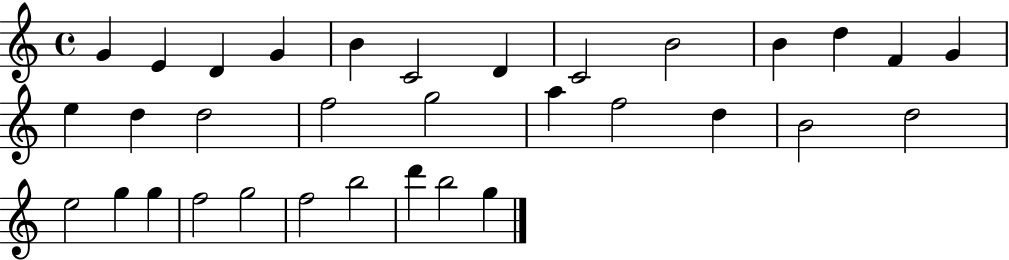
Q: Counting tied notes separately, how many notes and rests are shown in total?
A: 33